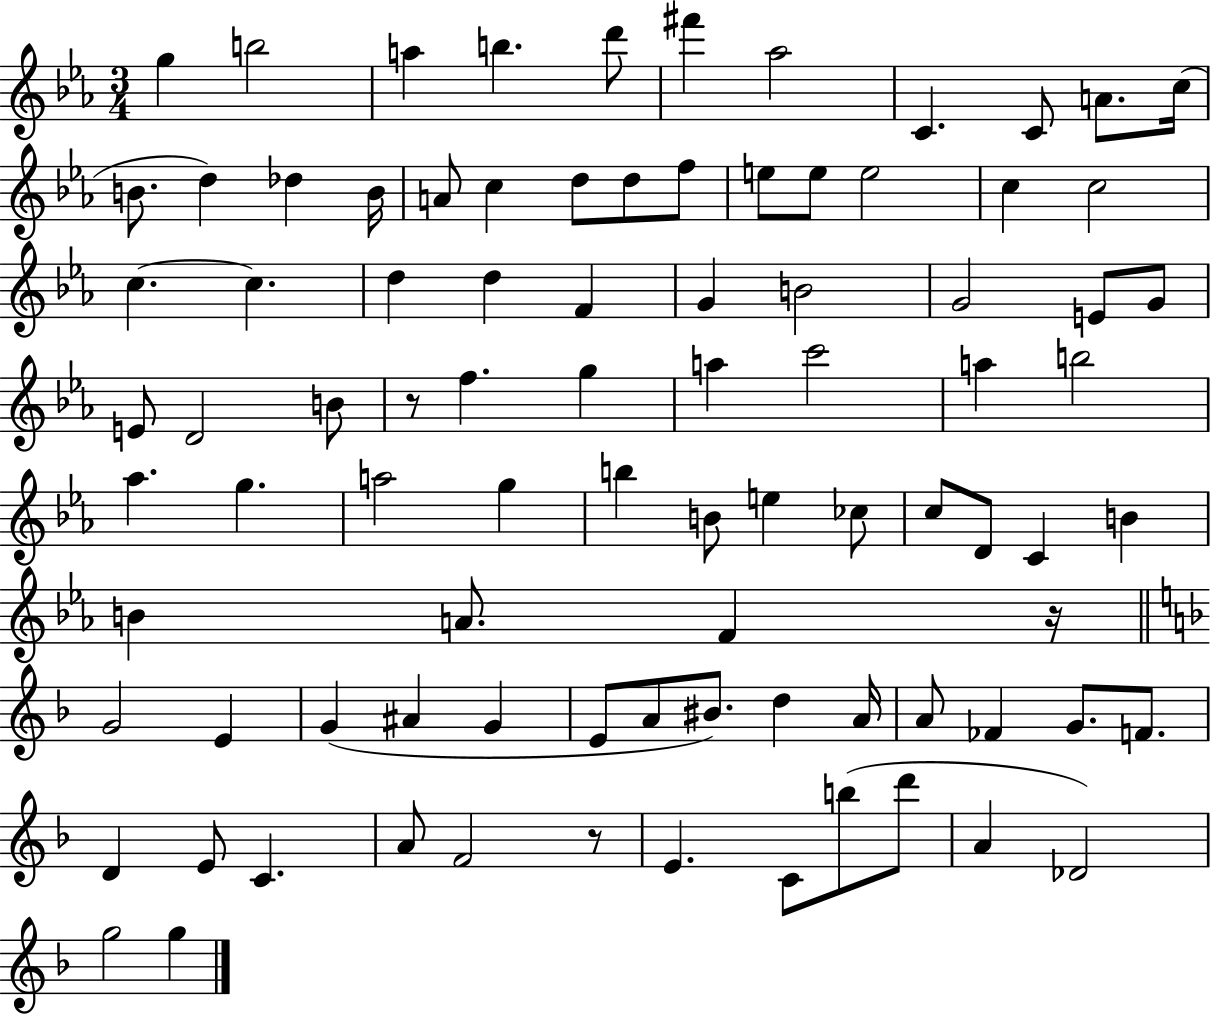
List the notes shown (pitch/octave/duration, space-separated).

G5/q B5/h A5/q B5/q. D6/e F#6/q Ab5/h C4/q. C4/e A4/e. C5/s B4/e. D5/q Db5/q B4/s A4/e C5/q D5/e D5/e F5/e E5/e E5/e E5/h C5/q C5/h C5/q. C5/q. D5/q D5/q F4/q G4/q B4/h G4/h E4/e G4/e E4/e D4/h B4/e R/e F5/q. G5/q A5/q C6/h A5/q B5/h Ab5/q. G5/q. A5/h G5/q B5/q B4/e E5/q Cb5/e C5/e D4/e C4/q B4/q B4/q A4/e. F4/q R/s G4/h E4/q G4/q A#4/q G4/q E4/e A4/e B#4/e. D5/q A4/s A4/e Fb4/q G4/e. F4/e. D4/q E4/e C4/q. A4/e F4/h R/e E4/q. C4/e B5/e D6/e A4/q Db4/h G5/h G5/q